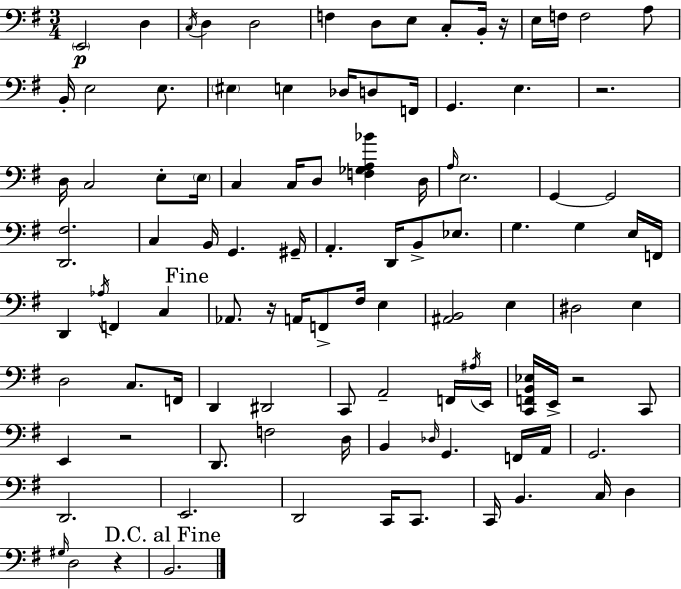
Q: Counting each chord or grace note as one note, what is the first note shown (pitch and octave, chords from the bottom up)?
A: E2